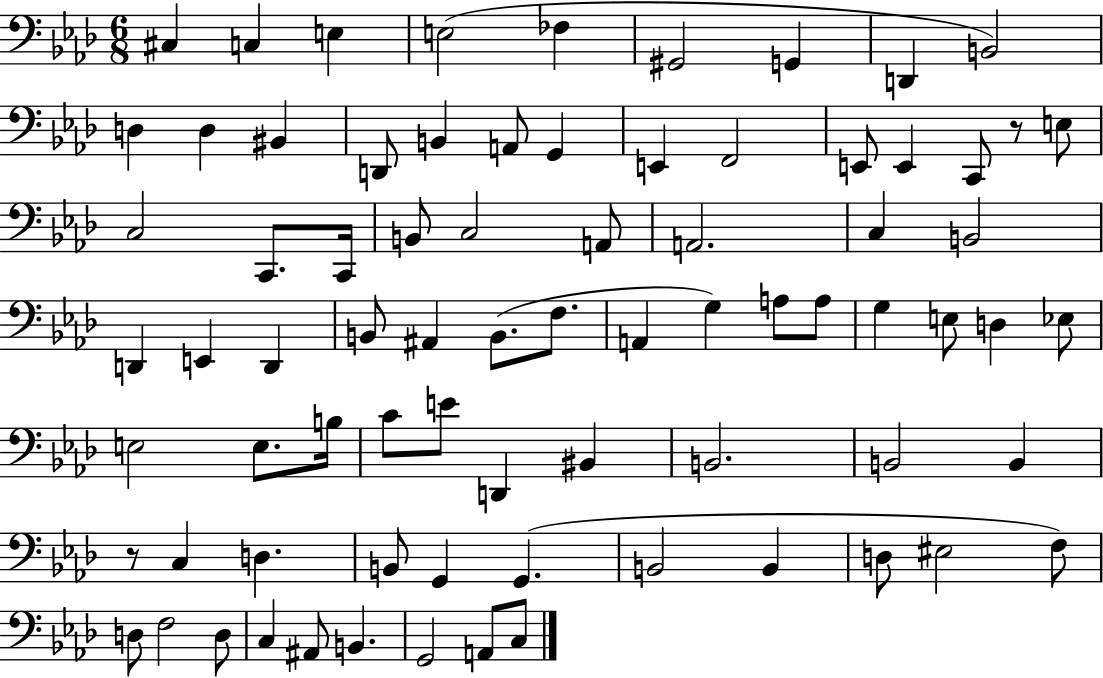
C#3/q C3/q E3/q E3/h Fb3/q G#2/h G2/q D2/q B2/h D3/q D3/q B#2/q D2/e B2/q A2/e G2/q E2/q F2/h E2/e E2/q C2/e R/e E3/e C3/h C2/e. C2/s B2/e C3/h A2/e A2/h. C3/q B2/h D2/q E2/q D2/q B2/e A#2/q B2/e. F3/e. A2/q G3/q A3/e A3/e G3/q E3/e D3/q Eb3/e E3/h E3/e. B3/s C4/e E4/e D2/q B#2/q B2/h. B2/h B2/q R/e C3/q D3/q. B2/e G2/q G2/q. B2/h B2/q D3/e E#3/h F3/e D3/e F3/h D3/e C3/q A#2/e B2/q. G2/h A2/e C3/e